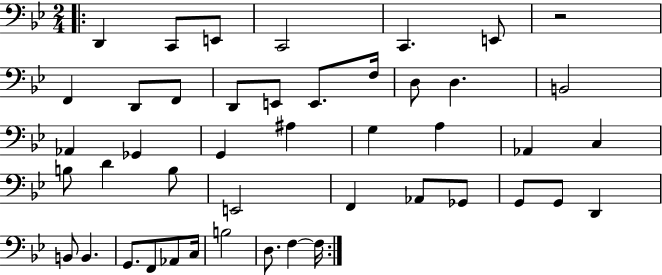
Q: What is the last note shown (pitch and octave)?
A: F3